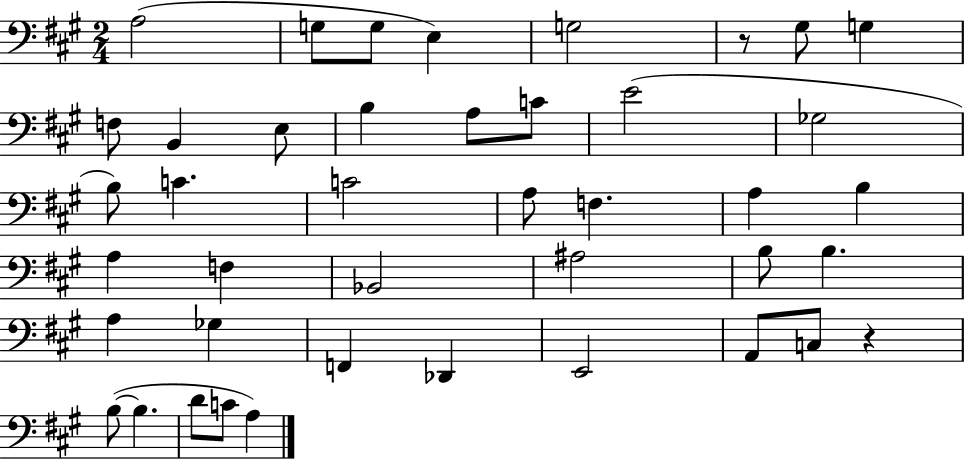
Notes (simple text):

A3/h G3/e G3/e E3/q G3/h R/e G#3/e G3/q F3/e B2/q E3/e B3/q A3/e C4/e E4/h Gb3/h B3/e C4/q. C4/h A3/e F3/q. A3/q B3/q A3/q F3/q Bb2/h A#3/h B3/e B3/q. A3/q Gb3/q F2/q Db2/q E2/h A2/e C3/e R/q B3/e B3/q. D4/e C4/e A3/q